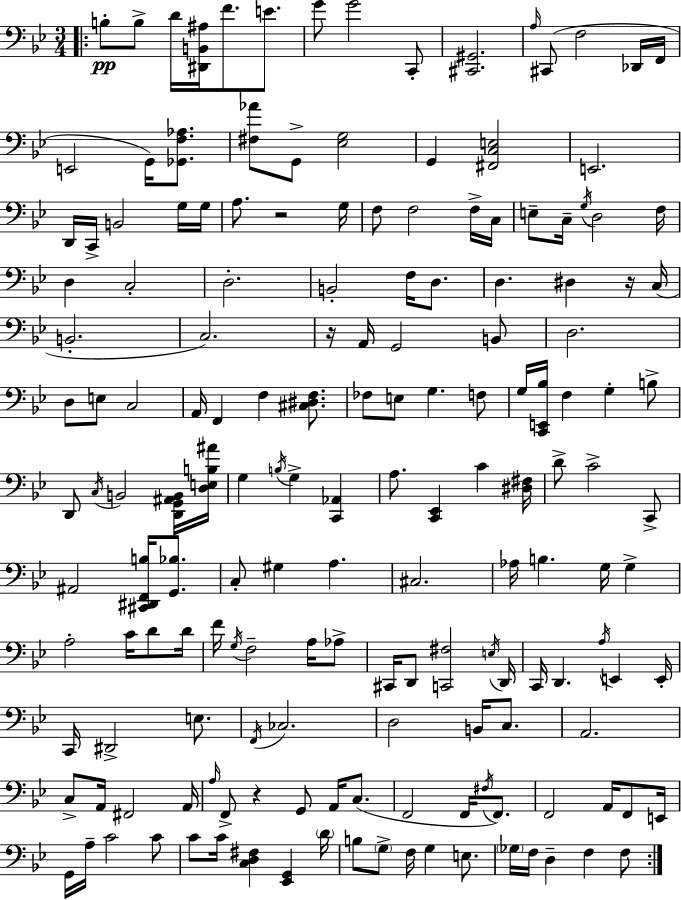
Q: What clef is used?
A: bass